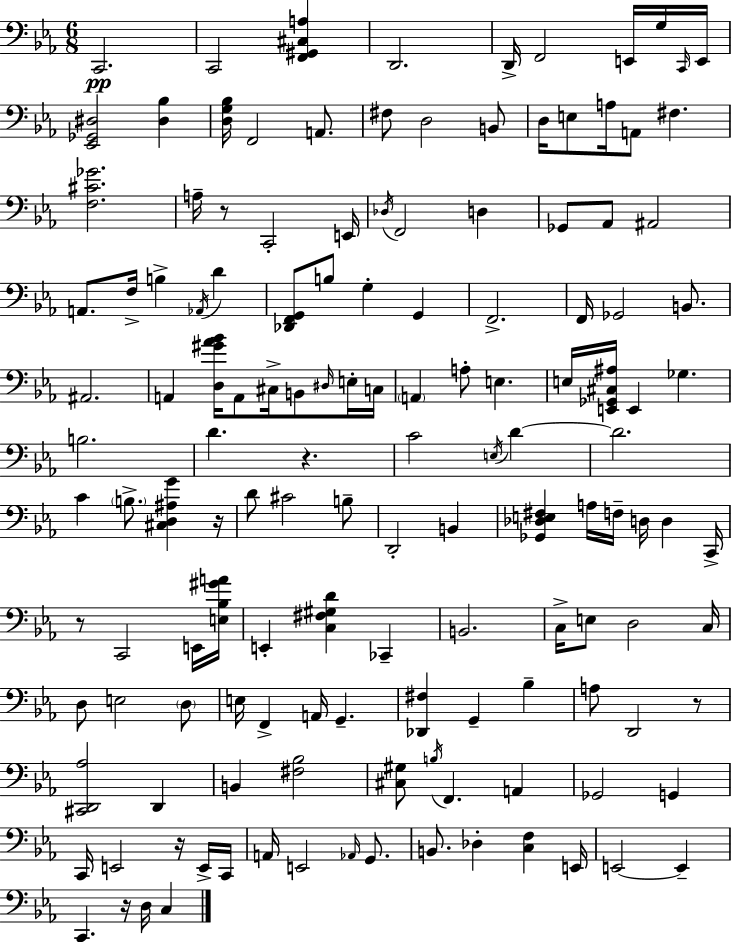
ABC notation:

X:1
T:
M:6/8
L:1/8
K:Eb clef=bass
!pp!C,,6 | C,,4 [F,,^G,,^C,=A,]2 | D,,6 | !accent!D,,/2 F,,4 =E,,/2 G,/2 {C,,/2} =E,,/2 |
[E,,_G,,^D,]4 [^D,B,]2 | [D,G,B,]/2 F,,4 =A,,3/2 | ^F, D,4 =B,, | D,/2 =E, =A,/2 =A,, ^F,3 |
[F,^C_G]6 | !tenuto!=A,/2 z .C,,4 =E,,/2 | {/_D,/2} F,,4 =D,2 | _G,, A,, ^A,,4 |
=A,,3/2 !accent!F,/2 !accent!=B,2 {/_A,,/2} D2 | [_D,,F,,G,,] =B, .G,2 G,,2 | !accent!F,,6 | F,,/2 _G,,4 =B,,3/2 |
^A,,6 | =A,,2 [D,^G_AB]/2 =A,, !accent!^C,/2 =B,, {^D,/2} .=E,/2 =C,/2 | =A,,2 .=A, =E,3 | =E,/2 [=E,,_G,,^C,^A,]/2 =E,,2 _G,3 |
=B,6 | D3 z3 | C4 {/=E,/2} D2- | D6 |
C2 !accent!=B,3/2 [^C,D,^A,G]2 z/2 | D ^C4 !tenuto!=B, | .D,,4 =B,,2 | [_G,,_D,=E,^F,]2 =A,/2 !tenuto!=F,/2 =D,/2 =D,2 !accent!C,,/2 |
z C,,4 =E,,/2 [=E,B,^G=A]/2 | .=E,,2 [C,^F,^G,D]2 !tenuto!_C,,2 | =B,,6 | !accent!C,/2 =E, D,4 C,/2 |
D, =E,4 D, | =E,/2 !accent!F,,2 =A,,/2 !tenuto!G,,3 | [_D,,^F,]2 !tenuto!G,,2 !tenuto!B,2 | =A, D,,4 z |
[^C,,D,,A,]4 D,,2 | =B,,2 [^F,_B,]4 | [^C,^G,] {/=B,/2} F,,3 =A,,2 | _G,,4 =G,,2 |
C,,/2 =E,,4 z/2 !accent!=E,,/2 C,,/2 | =A,,/2 =E,,4 {_A,,/2} G,,3/2 | =B,,3/2 ._D,2 [C,F,]2 =E,,/2 | =E,,4- !tenuto!=E,,2 |
C,,3 z/2 D,/2 C,2 |]